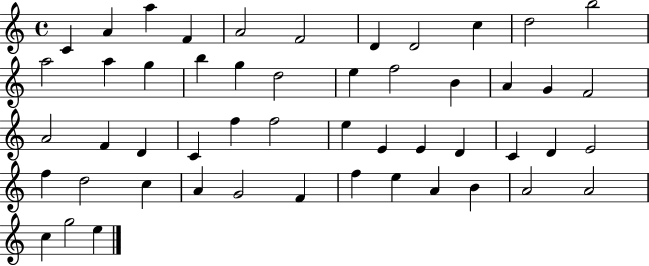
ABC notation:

X:1
T:
M:C
L:1/8
K:C
C2 A2 a2 F2 | A4 F4 | D2 D4 c2 | d4 b4 |
a4 a2 g2 | b2 g2 d4 | e2 f4 B2 | A2 G2 F4 |
A4 F2 D2 | C2 f2 f4 | e2 E2 E2 D2 | C2 D2 E4 |
f2 d4 c2 | A2 G4 F2 | f2 e2 A2 B2 | A4 A4 |
c2 g4 e2 |]